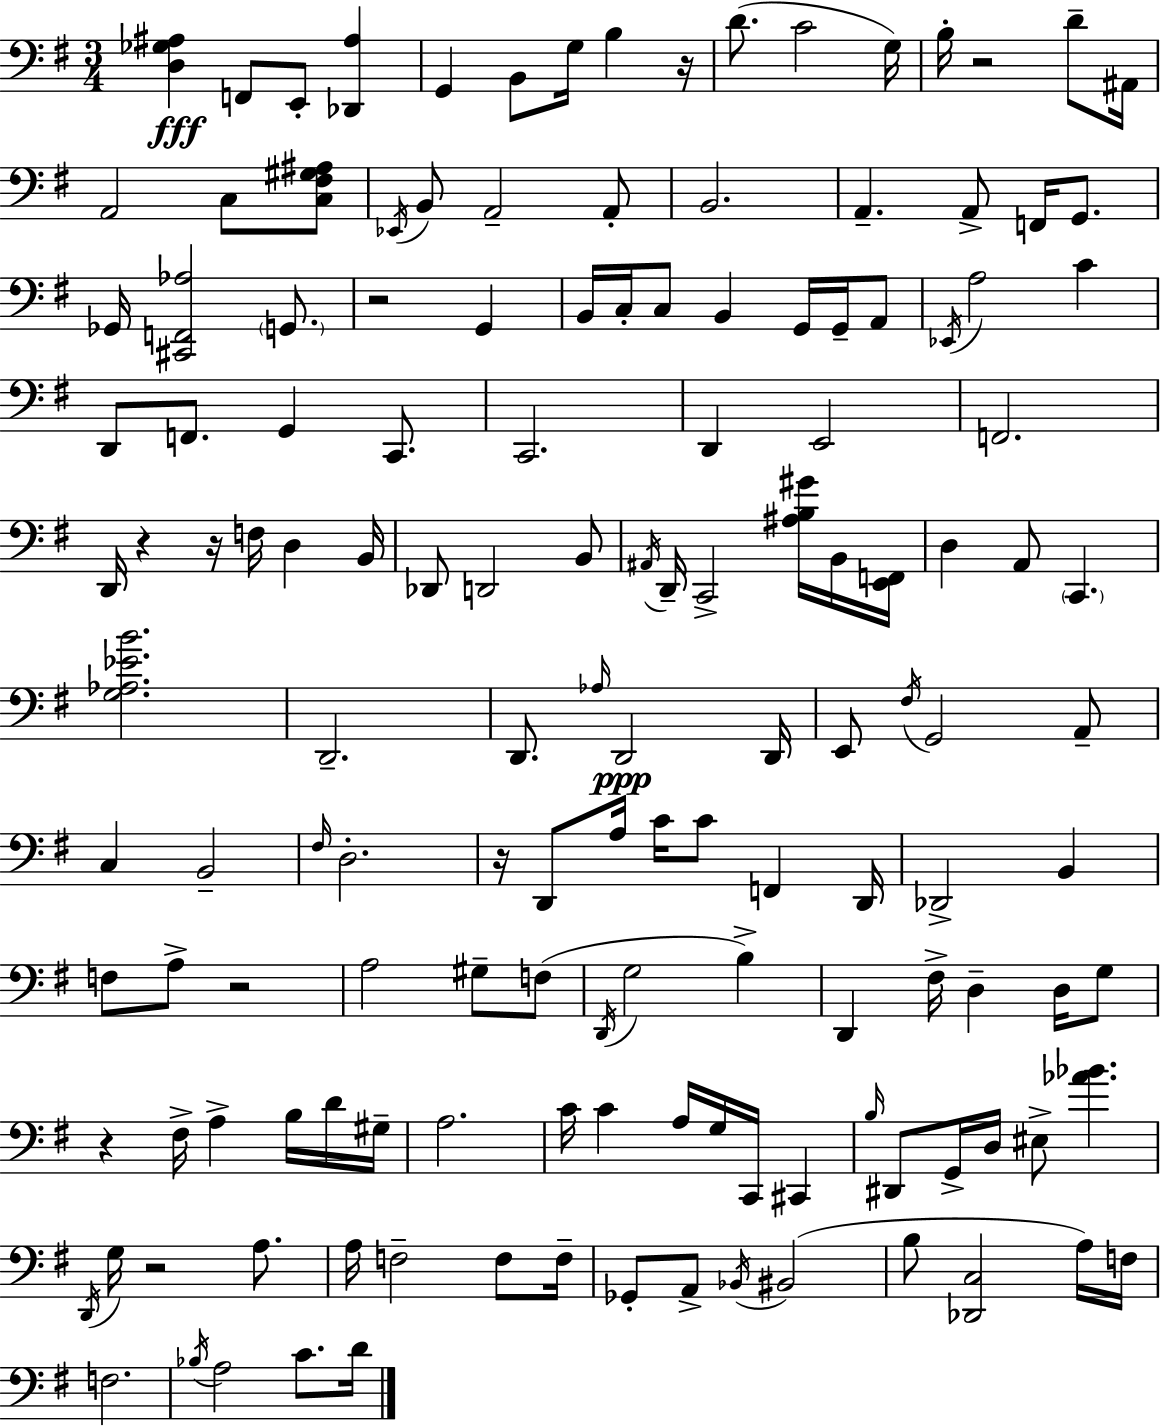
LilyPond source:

{
  \clef bass
  \numericTimeSignature
  \time 3/4
  \key g \major
  <d ges ais>4\fff f,8 e,8-. <des, ais>4 | g,4 b,8 g16 b4 r16 | d'8.( c'2 g16) | b16-. r2 d'8-- ais,16 | \break a,2 c8 <c fis gis ais>8 | \acciaccatura { ees,16 } b,8 a,2-- a,8-. | b,2. | a,4.-- a,8-> f,16 g,8. | \break ges,16 <cis, f, aes>2 \parenthesize g,8. | r2 g,4 | b,16 c16-. c8 b,4 g,16 g,16-- a,8 | \acciaccatura { ees,16 } a2 c'4 | \break d,8 f,8. g,4 c,8. | c,2. | d,4 e,2 | f,2. | \break d,16 r4 r16 f16 d4 b,16 | des,8 d,2 b,8 | \acciaccatura { ais,16 } d,16-- c,2-> <ais b gis'>16 b,16 <e, f,>16 | d4 a,8 \parenthesize c,4. | \break <g aes ees' b'>2. | d,2.-- | d,8. \grace { aes16 } d,2\ppp d,16 | e,8 \acciaccatura { fis16 } g,2 a,8-- | \break c4 b,2-- | \grace { fis16 } d2.-. | r16 d,8 a16 c'16 c'8 f,4 d,16 | des,2-> b,4 | \break f8 a8-> r2 | a2 gis8-- f8( | \acciaccatura { d,16 } g2 b4->) | d,4 fis16-> d4-- d16 g8 | \break r4 fis16-> a4-> b16 d'16 gis16-- | a2. | c'16 c'4 a16 g16 c,16 cis,4 | \grace { b16 } dis,8 g,16-> d16 eis8-> <aes' bes'>4. | \break \acciaccatura { d,16 } g16 r2 a8. | a16 f2-- f8 f16-- | ges,8-. a,8-> \acciaccatura { bes,16 }( bis,2 | b8 <des, c>2 a16) f16 | \break f2. | \acciaccatura { bes16 } a2 c'8. d'16 | \bar "|."
}